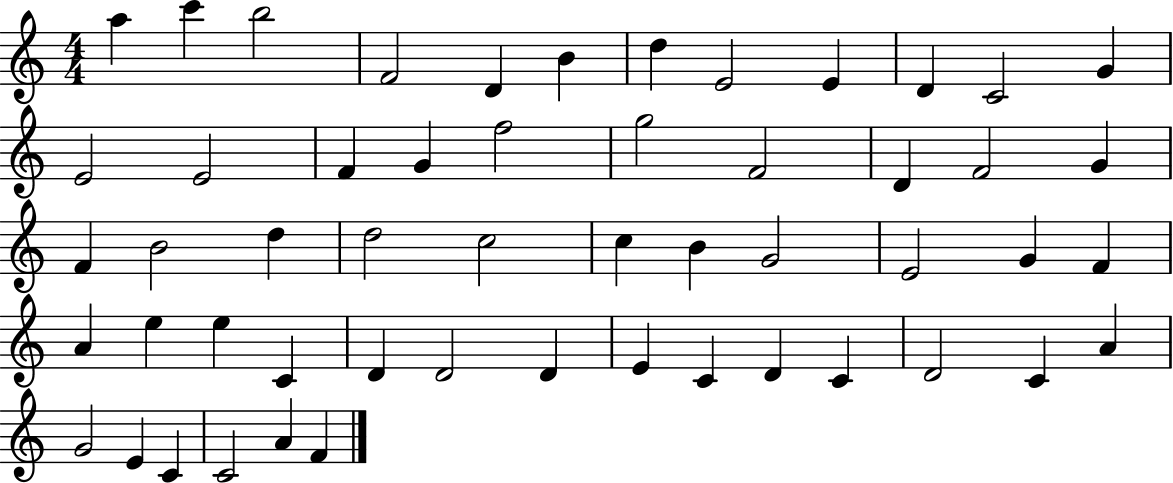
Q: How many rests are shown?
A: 0